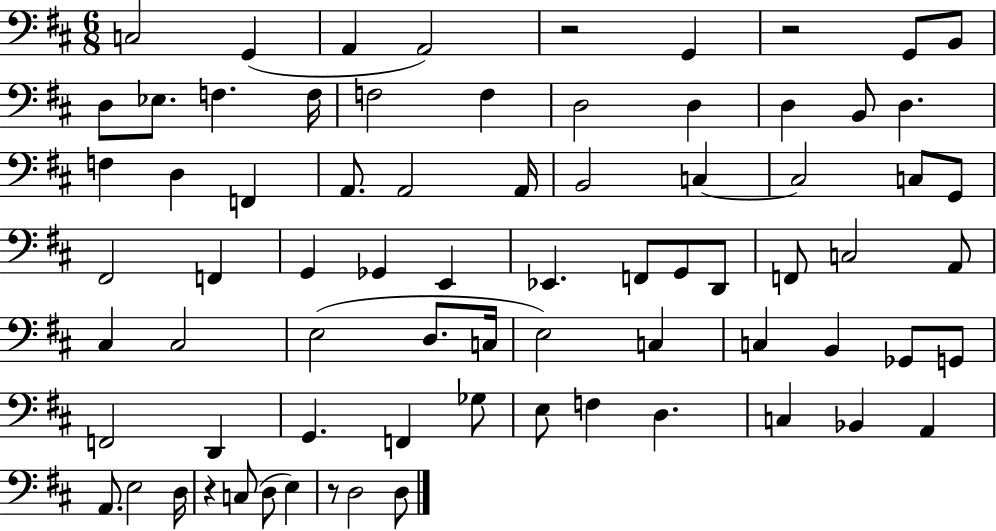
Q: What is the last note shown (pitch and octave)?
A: D3